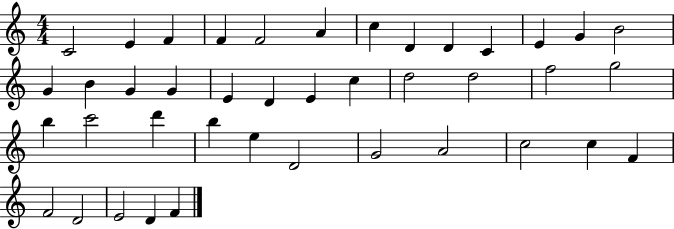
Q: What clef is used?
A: treble